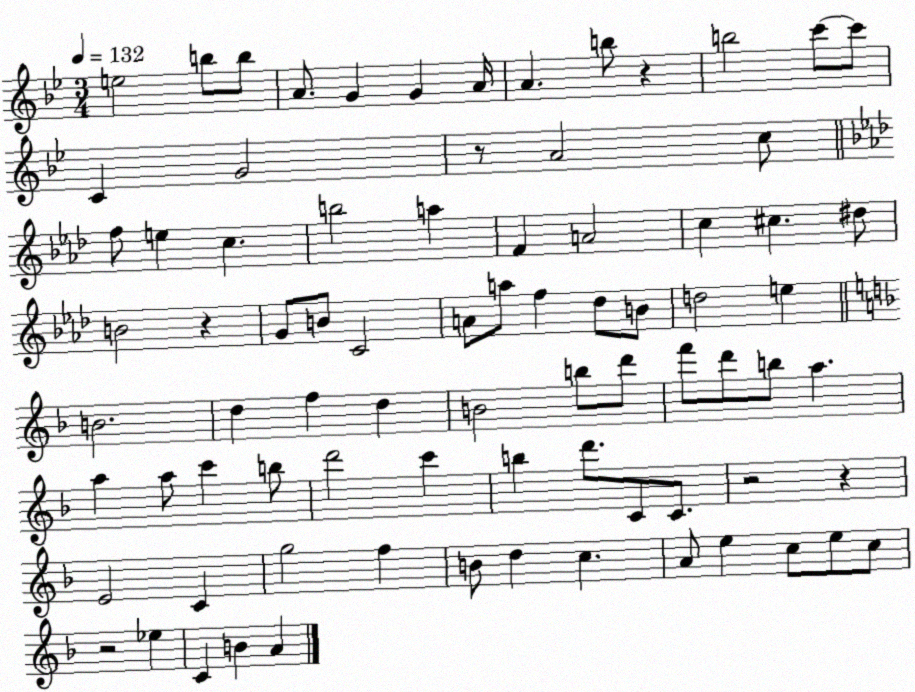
X:1
T:
M:3/4
L:1/8
Q:1/4=132
K:Bb
=e4 =b =b | A3/2 G2 G2 A/2 | A3 =b z2 | =b4 c'- c' |
C2 G4 | z A4 c ||
K:Ab
f =e2 c3 | =b4 =a2 | F2 =A4 | c2 ^c3 ^d |
=B4 z2 | G =B C4 | =A =a f2 d =B | =d4 =e2 ||
K:Dm
=B6 | d2 f2 d2 | =B4 =b d' | f' d' =b a3 |
a2 a c'2 =b | d'4 c'2 | =b2 d'3/2 C C3/2 | z4 z2 |
E4 C2 | g4 f2 | =B d2 c3 | A e2 c e c |
z4 _e2 | C2 =B2 A2 |]